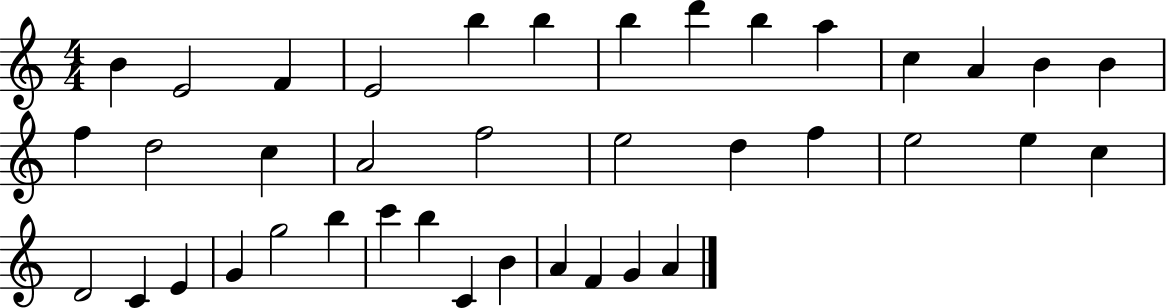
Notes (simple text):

B4/q E4/h F4/q E4/h B5/q B5/q B5/q D6/q B5/q A5/q C5/q A4/q B4/q B4/q F5/q D5/h C5/q A4/h F5/h E5/h D5/q F5/q E5/h E5/q C5/q D4/h C4/q E4/q G4/q G5/h B5/q C6/q B5/q C4/q B4/q A4/q F4/q G4/q A4/q